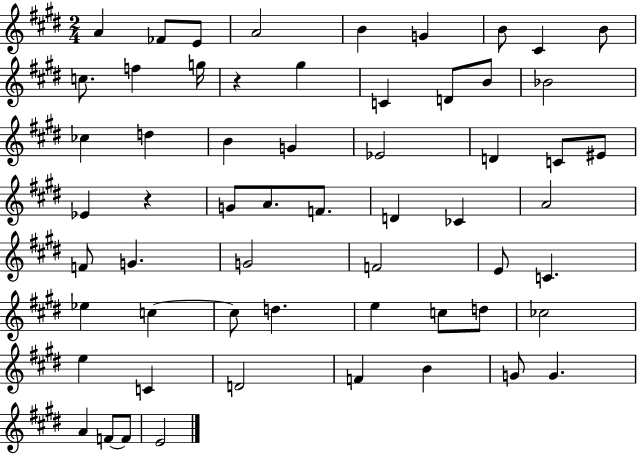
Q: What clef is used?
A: treble